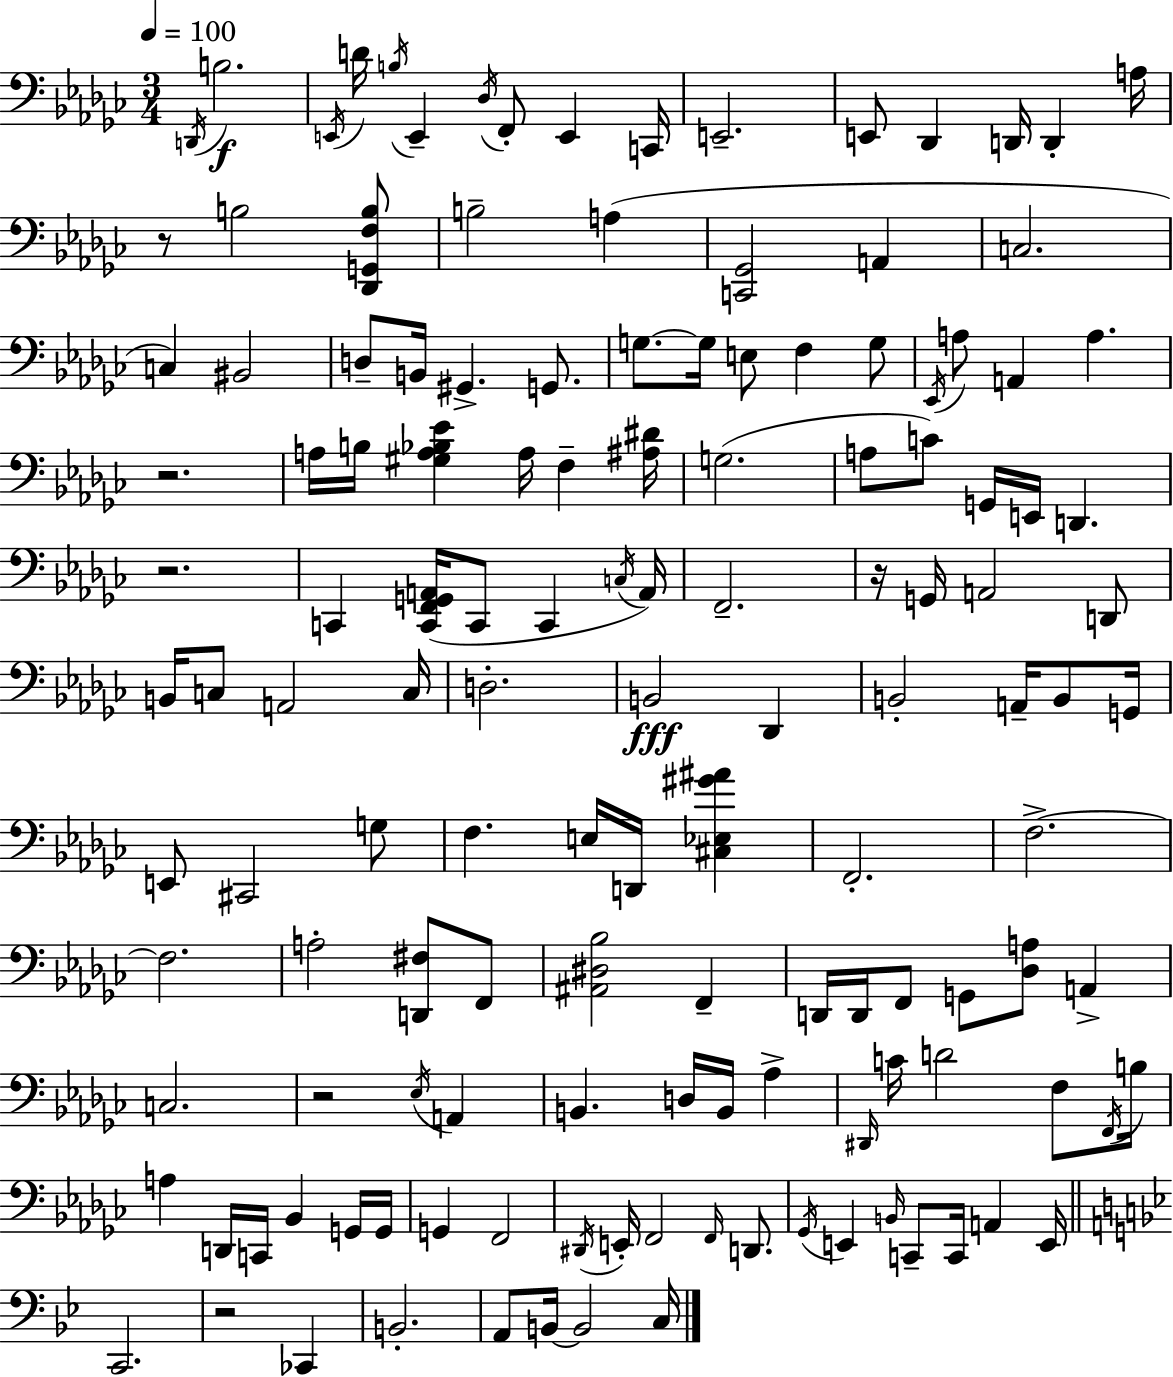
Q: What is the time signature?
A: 3/4